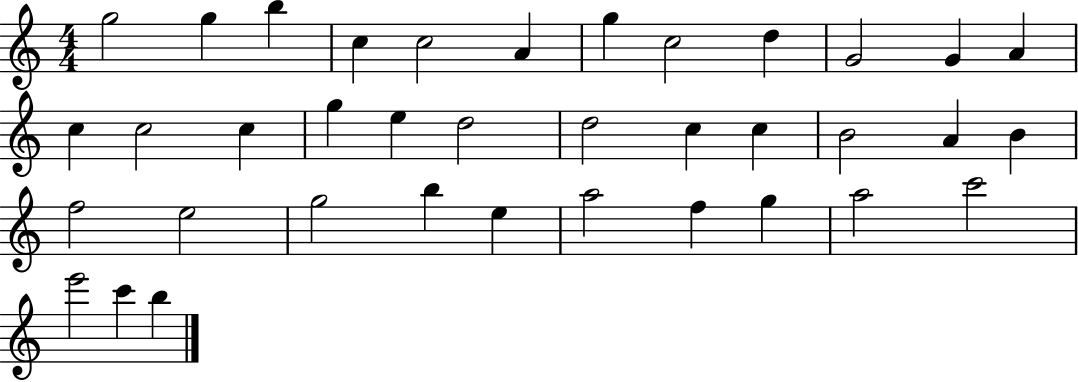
G5/h G5/q B5/q C5/q C5/h A4/q G5/q C5/h D5/q G4/h G4/q A4/q C5/q C5/h C5/q G5/q E5/q D5/h D5/h C5/q C5/q B4/h A4/q B4/q F5/h E5/h G5/h B5/q E5/q A5/h F5/q G5/q A5/h C6/h E6/h C6/q B5/q